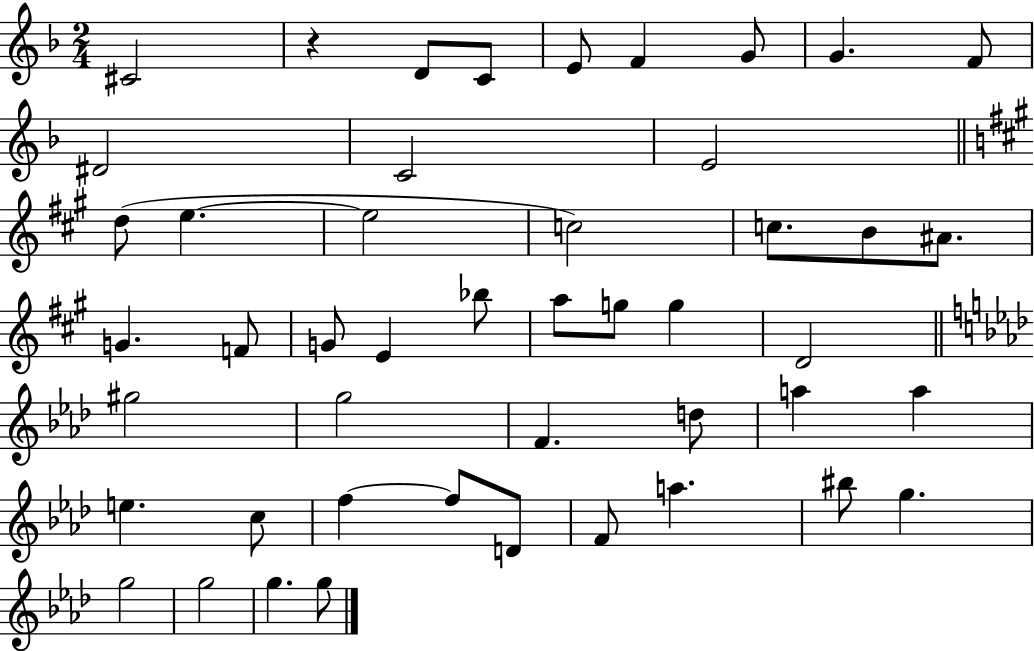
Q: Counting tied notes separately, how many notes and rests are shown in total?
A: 47